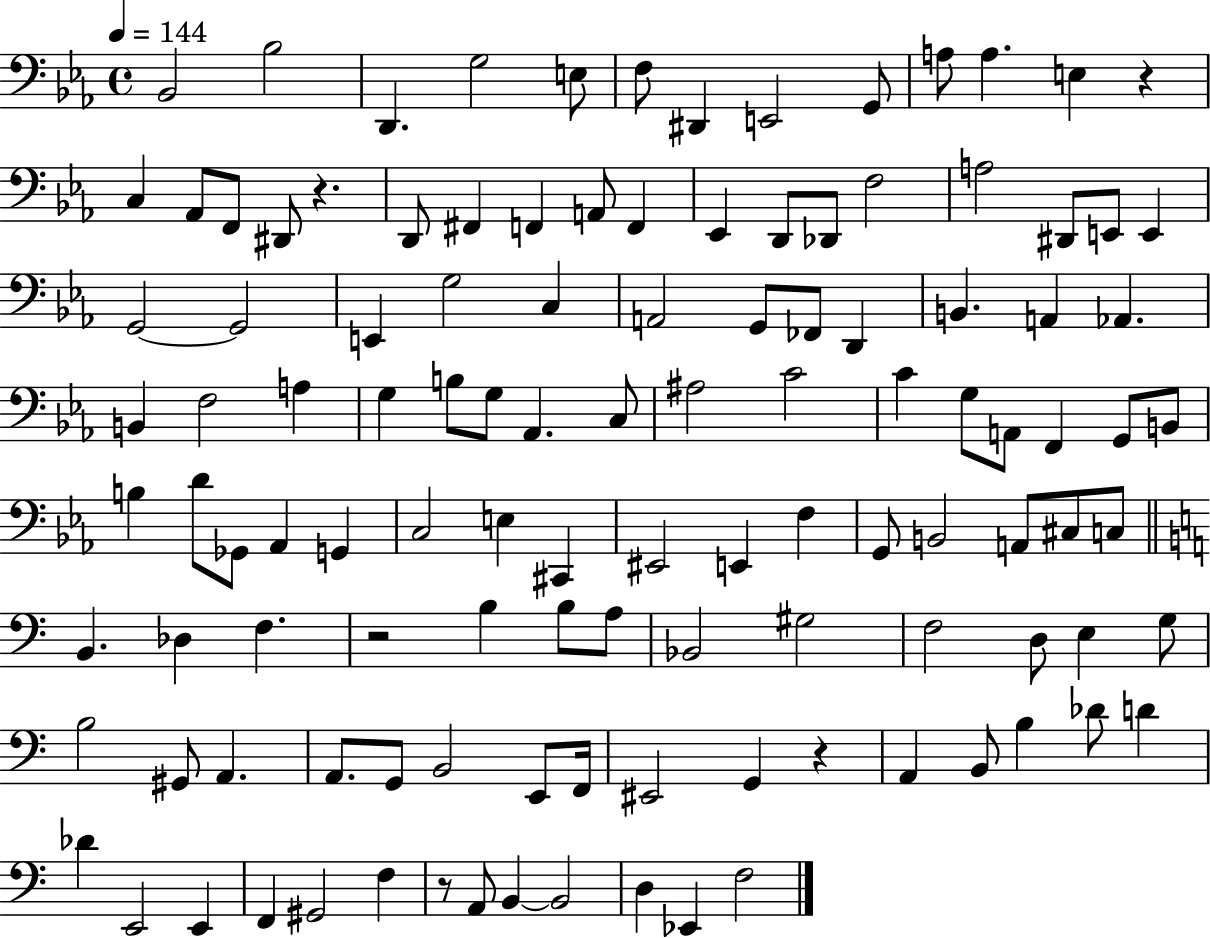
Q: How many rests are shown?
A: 5